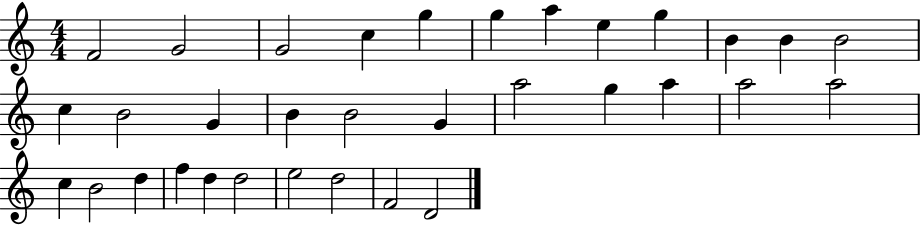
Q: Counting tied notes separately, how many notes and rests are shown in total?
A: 33